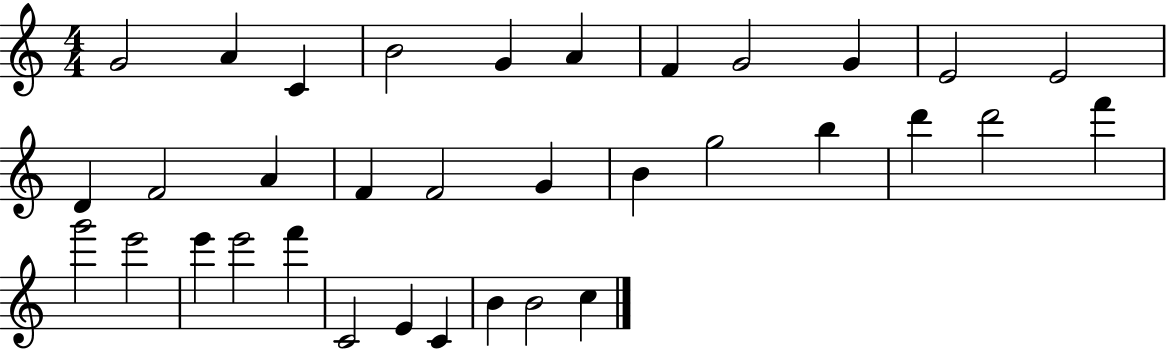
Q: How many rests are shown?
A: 0